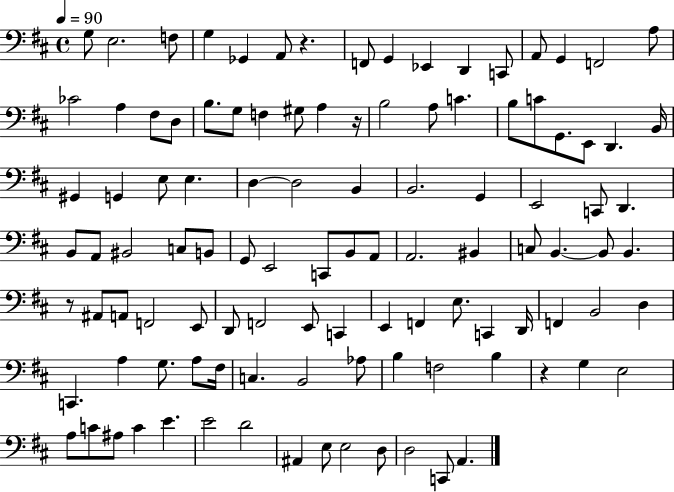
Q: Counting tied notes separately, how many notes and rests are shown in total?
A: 108